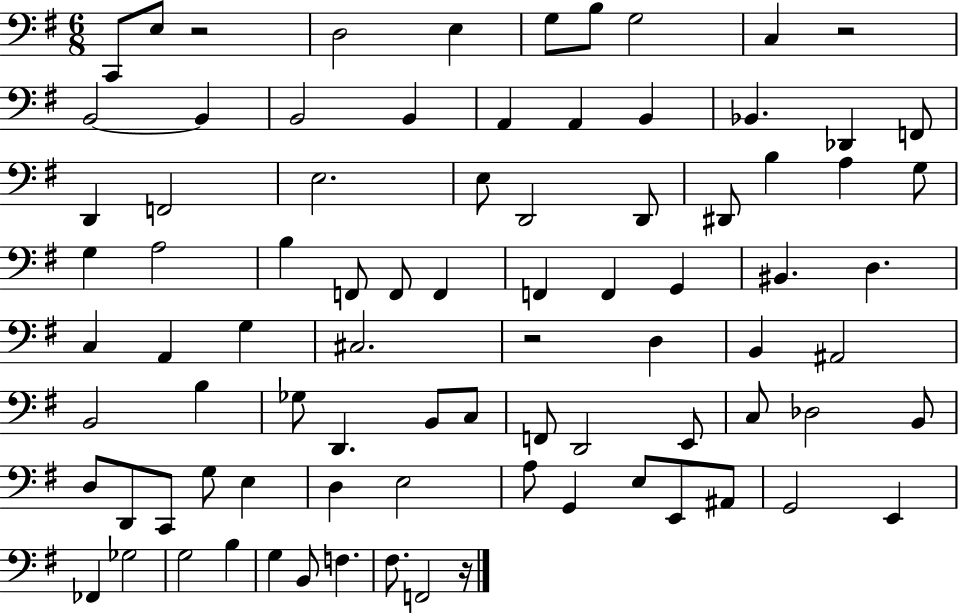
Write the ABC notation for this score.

X:1
T:
M:6/8
L:1/8
K:G clef=bass
C,, E, z4 | D,4 E,2 | G, B, G,4 | C,2 z4 |
B,,4- B,,2 | B,,4 B,,2 | A,,2 A,,2 B,,2 | _B,,3 _D,,2 =F,, |
D,,2 =F,,4 | E,6 | E, D,,4 D,, | ^D,, B,2 A,2 G, |
G,2 A,4 | B,2 =F,, =F,, =F,,2 | =F,,2 =F,,2 G,,2 | ^B,,3 D,3 |
C,2 A,,2 G,2 | ^C,6 | z4 D,2 | B,,2 ^A,,4 |
B,,4 B,2 | _G, D,,3 B,, C, | =F,, D,,4 E,, | C, _D,4 B,, |
D, D,, C,, G, E,2 | D,2 E,4 | A, G,,2 E, E,, ^A,, | G,,4 E,,2 |
_F,,2 _G,4 | G,4 B,2 | G,2 B,, =F,3 | F,3/2 =F,,4 z/2 |]